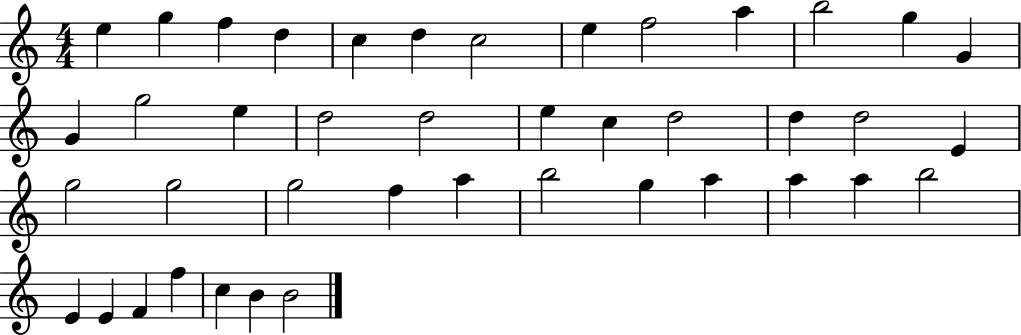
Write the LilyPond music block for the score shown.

{
  \clef treble
  \numericTimeSignature
  \time 4/4
  \key c \major
  e''4 g''4 f''4 d''4 | c''4 d''4 c''2 | e''4 f''2 a''4 | b''2 g''4 g'4 | \break g'4 g''2 e''4 | d''2 d''2 | e''4 c''4 d''2 | d''4 d''2 e'4 | \break g''2 g''2 | g''2 f''4 a''4 | b''2 g''4 a''4 | a''4 a''4 b''2 | \break e'4 e'4 f'4 f''4 | c''4 b'4 b'2 | \bar "|."
}